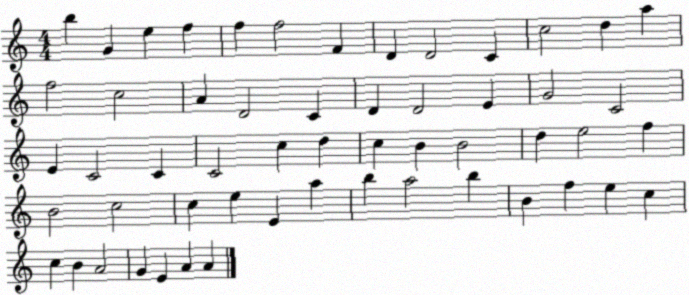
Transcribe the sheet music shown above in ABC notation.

X:1
T:
M:4/4
L:1/8
K:C
b2 G2 e2 f2 | f2 f4 F2 | D2 D4 C2 | c4 d2 a2 |
f4 c4 | A2 D4 C2 | D2 D4 E2 | G4 C4 |
E2 C4 C2 | C4 c2 d2 | c2 B2 B4 | d2 e4 f2 |
B4 c4 | c2 e2 E2 a2 | b2 a4 b2 | B2 f2 e2 c2 |
c2 B2 A4 | G2 E2 A2 A2 |]